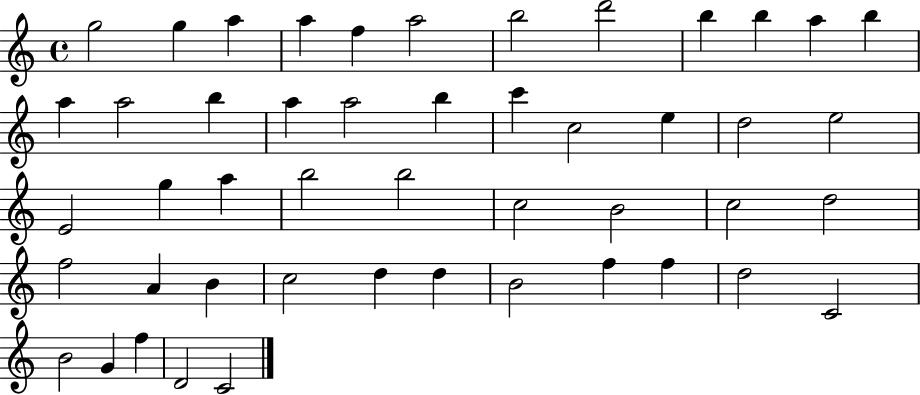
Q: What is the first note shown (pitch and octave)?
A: G5